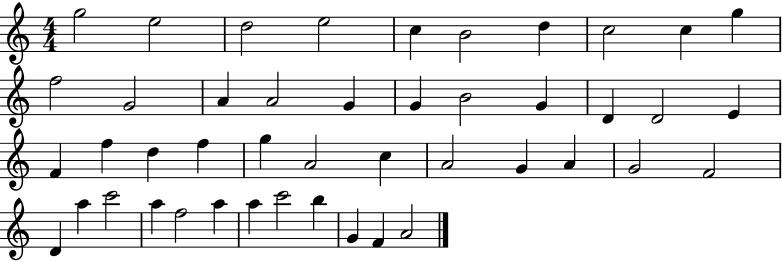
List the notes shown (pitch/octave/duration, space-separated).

G5/h E5/h D5/h E5/h C5/q B4/h D5/q C5/h C5/q G5/q F5/h G4/h A4/q A4/h G4/q G4/q B4/h G4/q D4/q D4/h E4/q F4/q F5/q D5/q F5/q G5/q A4/h C5/q A4/h G4/q A4/q G4/h F4/h D4/q A5/q C6/h A5/q F5/h A5/q A5/q C6/h B5/q G4/q F4/q A4/h